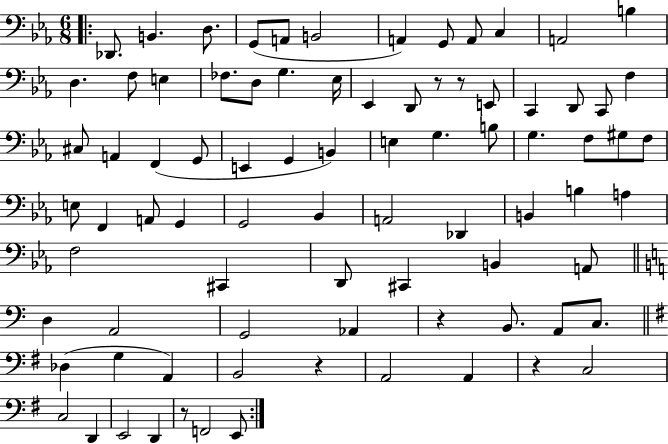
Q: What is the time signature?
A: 6/8